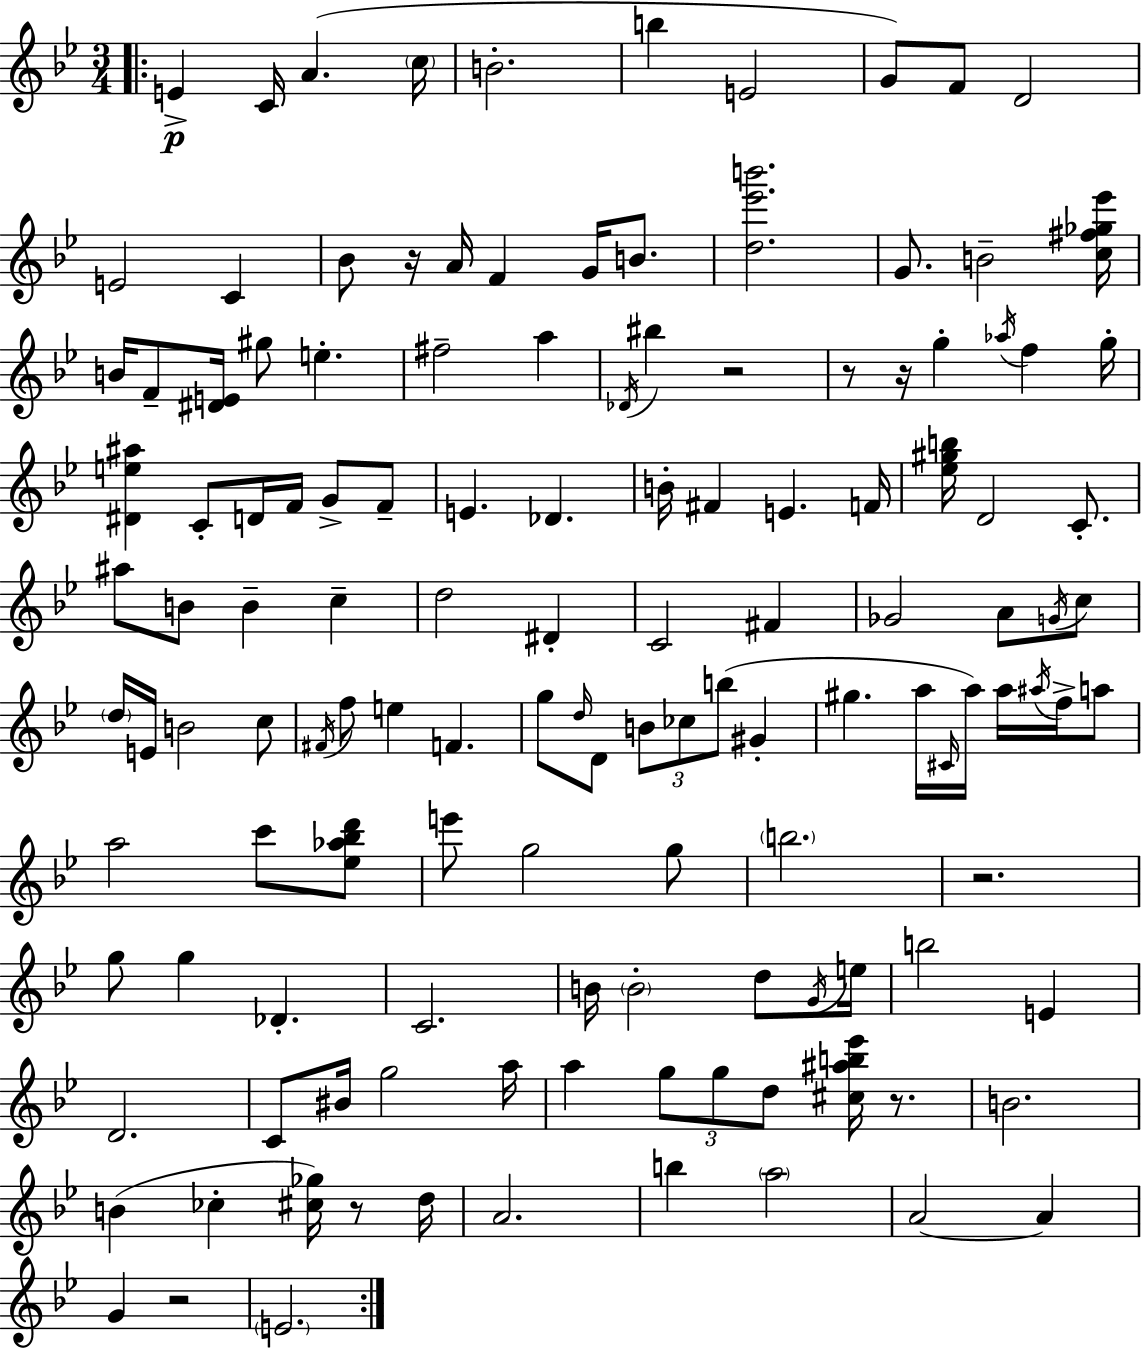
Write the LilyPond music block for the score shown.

{
  \clef treble
  \numericTimeSignature
  \time 3/4
  \key bes \major
  \repeat volta 2 { \bar ".|:" e'4->\p c'16 a'4.( \parenthesize c''16 | b'2.-. | b''4 e'2 | g'8) f'8 d'2 | \break e'2 c'4 | bes'8 r16 a'16 f'4 g'16 b'8. | <d'' ees''' b'''>2. | g'8. b'2-- <c'' fis'' ges'' ees'''>16 | \break b'16 f'8-- <dis' e'>16 gis''8 e''4.-. | fis''2-- a''4 | \acciaccatura { des'16 } bis''4 r2 | r8 r16 g''4-. \acciaccatura { aes''16 } f''4 g''16-. | \break <dis' e'' ais''>4 c'8-. d'16 f'16 g'8-> f'8-- | e'4. des'4. | b'16-. fis'4 e'4. f'16 | <ees'' gis'' b''>16 d'2 c'8.-. | \break ais''8 b'8 b'4-- c''4-- | d''2 dis'4-. | c'2 fis'4 | ges'2 a'8 \acciaccatura { g'16 } c''8 | \break \parenthesize d''16 e'16 b'2 c''8 | \acciaccatura { fis'16 } f''8 e''4 f'4. | g''8 \grace { d''16 } d'8 \tuplet 3/2 { b'8 ces''8 b''8( } gis'4-. | gis''4. a''16 \grace { cis'16 } a''16) a''16 \acciaccatura { ais''16 } f''16-> a''8 | \break a''2 c'''8 <ees'' aes'' bes'' d'''>8 | e'''8 g''2 g''8 | \parenthesize b''2. | r2. | \break g''8 g''4 des'4.-. | c'2. | b'16 \parenthesize b'2-. d''8 \acciaccatura { g'16 } e''16 | b''2 e'4 | \break d'2. | c'8 bis'16 g''2 a''16 | a''4 \tuplet 3/2 { g''8 g''8 d''8 } <cis'' ais'' b'' ees'''>16 r8. | b'2. | \break b'4( ces''4-. <cis'' ges''>16) r8 d''16 | a'2. | b''4 \parenthesize a''2 | a'2~ a'4 | \break g'4 r2 | \parenthesize e'2. | }
}